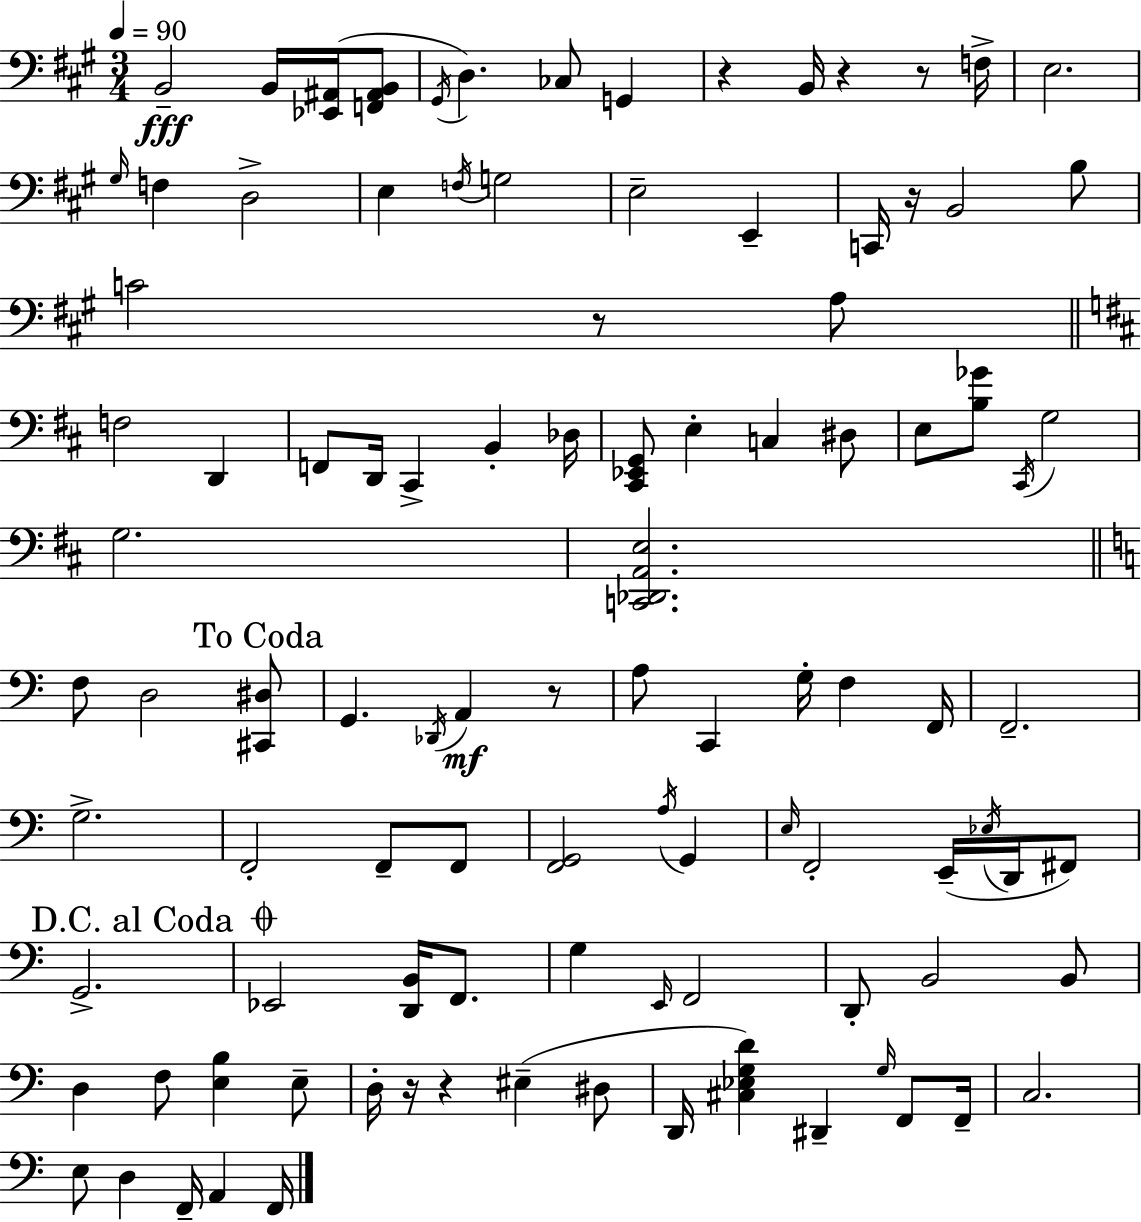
B2/h B2/s [Eb2,A#2]/s [F2,A#2,B2]/e {G#2/s} D3/q. Cb3/e G2/q R/q B2/s R/q R/e F3/s E3/h. {G#3/s} F3/q D3/h E3/q {F3/s} G3/h E3/h E2/q C2/s R/s B2/h B3/e C4/h R/e A3/e F3/h D2/q F2/e D2/s C#2/q B2/q Db3/s [C#2,Eb2,G2]/e E3/q C3/q D#3/e E3/e [B3,Gb4]/e {C#2/s} G3/h G3/h. [C2,Db2,A2,E3]/h. F3/e D3/h [C#2,D#3]/e G2/q. {Db2/s} A2/q R/e A3/e C2/q G3/s F3/q F2/s F2/h. G3/h. F2/h F2/e F2/e [F2,G2]/h {A3/s} G2/q {E3/s} F2/h E2/s {Eb3/s} D2/s F#2/e G2/h. Eb2/h [D2,B2]/s F2/e. G3/q {E2/s} F2/h D2/e B2/h B2/e D3/q F3/e [E3,B3]/q E3/e D3/s R/s R/q E#3/q D#3/e D2/s [C#3,Eb3,G3,D4]/q D#2/q {G3/s} F2/e F2/s C3/h. E3/e D3/q F2/s A2/q F2/s